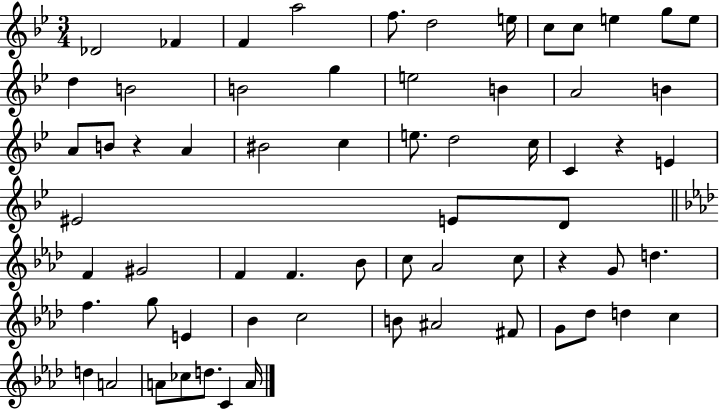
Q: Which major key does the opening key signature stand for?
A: Bb major